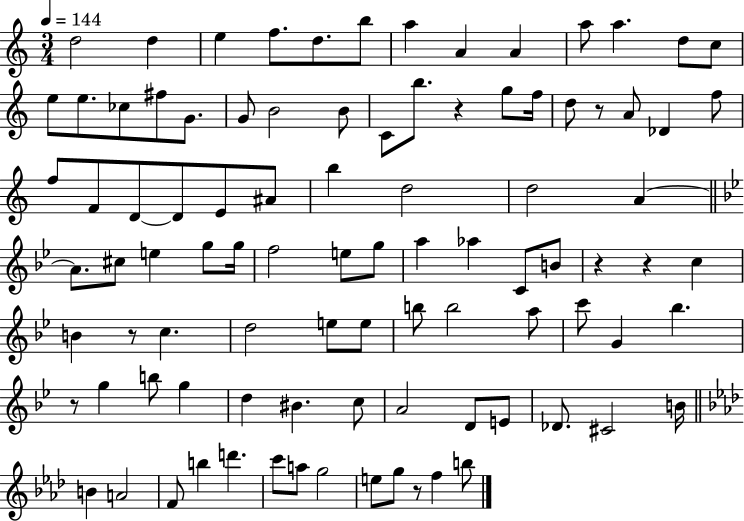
X:1
T:
M:3/4
L:1/8
Q:1/4=144
K:C
d4 d2 | e2 f3/2 d3/2 b | a2 A2 A2 | a a3 d c |
e e3/2 _c ^f G3/2 | G B4 B | C b3/2 z2 g f/2 | d z A _D2 f |
f F D- D E ^A | b2 d4 | d4 A2- ||
K:Bb
A3/2 ^c =e2 g g/2 | f4 =e g | a2 _a2 C =B | z2 z2 c2 |
=B2 z c3 | d4 =e =e | =b =b4 a | c' G2 b3 |
z g2 =b g2 | d2 ^B3 c | A4 D =E | _D3/2 ^C4 =B/2 ||
K:Ab
=B2 =A4 | F =b2 =d'3 | c' =a g4 | =e g z f2 =b |]